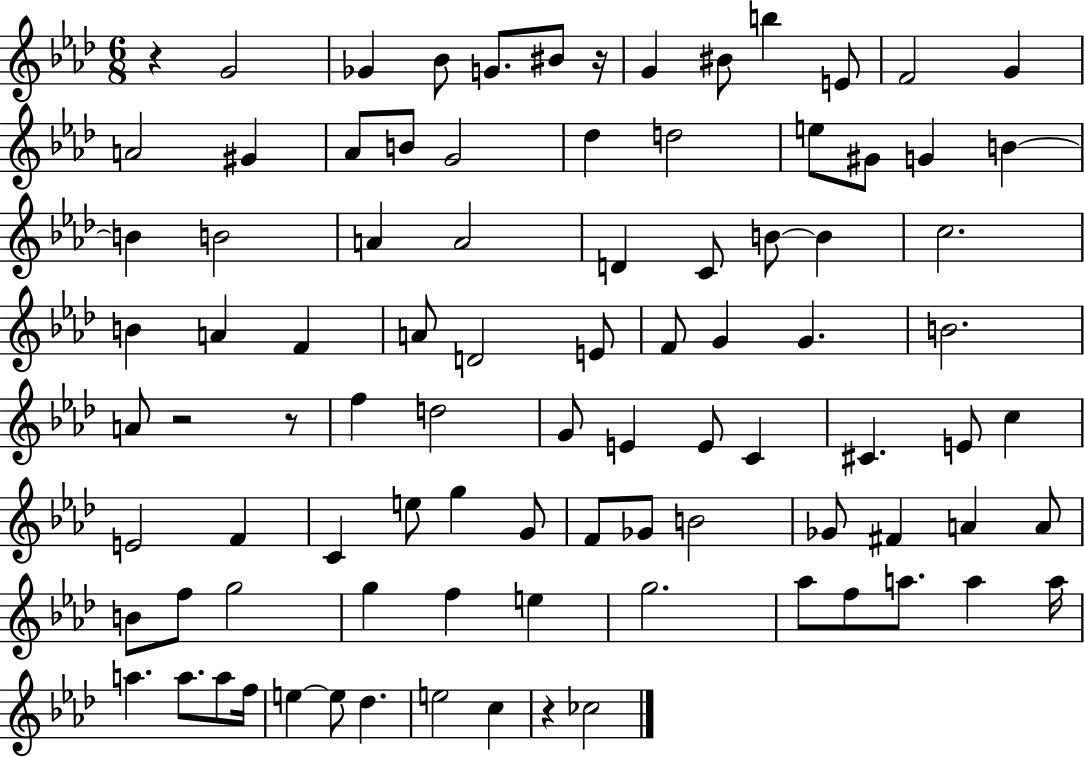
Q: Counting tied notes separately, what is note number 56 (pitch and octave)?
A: G5